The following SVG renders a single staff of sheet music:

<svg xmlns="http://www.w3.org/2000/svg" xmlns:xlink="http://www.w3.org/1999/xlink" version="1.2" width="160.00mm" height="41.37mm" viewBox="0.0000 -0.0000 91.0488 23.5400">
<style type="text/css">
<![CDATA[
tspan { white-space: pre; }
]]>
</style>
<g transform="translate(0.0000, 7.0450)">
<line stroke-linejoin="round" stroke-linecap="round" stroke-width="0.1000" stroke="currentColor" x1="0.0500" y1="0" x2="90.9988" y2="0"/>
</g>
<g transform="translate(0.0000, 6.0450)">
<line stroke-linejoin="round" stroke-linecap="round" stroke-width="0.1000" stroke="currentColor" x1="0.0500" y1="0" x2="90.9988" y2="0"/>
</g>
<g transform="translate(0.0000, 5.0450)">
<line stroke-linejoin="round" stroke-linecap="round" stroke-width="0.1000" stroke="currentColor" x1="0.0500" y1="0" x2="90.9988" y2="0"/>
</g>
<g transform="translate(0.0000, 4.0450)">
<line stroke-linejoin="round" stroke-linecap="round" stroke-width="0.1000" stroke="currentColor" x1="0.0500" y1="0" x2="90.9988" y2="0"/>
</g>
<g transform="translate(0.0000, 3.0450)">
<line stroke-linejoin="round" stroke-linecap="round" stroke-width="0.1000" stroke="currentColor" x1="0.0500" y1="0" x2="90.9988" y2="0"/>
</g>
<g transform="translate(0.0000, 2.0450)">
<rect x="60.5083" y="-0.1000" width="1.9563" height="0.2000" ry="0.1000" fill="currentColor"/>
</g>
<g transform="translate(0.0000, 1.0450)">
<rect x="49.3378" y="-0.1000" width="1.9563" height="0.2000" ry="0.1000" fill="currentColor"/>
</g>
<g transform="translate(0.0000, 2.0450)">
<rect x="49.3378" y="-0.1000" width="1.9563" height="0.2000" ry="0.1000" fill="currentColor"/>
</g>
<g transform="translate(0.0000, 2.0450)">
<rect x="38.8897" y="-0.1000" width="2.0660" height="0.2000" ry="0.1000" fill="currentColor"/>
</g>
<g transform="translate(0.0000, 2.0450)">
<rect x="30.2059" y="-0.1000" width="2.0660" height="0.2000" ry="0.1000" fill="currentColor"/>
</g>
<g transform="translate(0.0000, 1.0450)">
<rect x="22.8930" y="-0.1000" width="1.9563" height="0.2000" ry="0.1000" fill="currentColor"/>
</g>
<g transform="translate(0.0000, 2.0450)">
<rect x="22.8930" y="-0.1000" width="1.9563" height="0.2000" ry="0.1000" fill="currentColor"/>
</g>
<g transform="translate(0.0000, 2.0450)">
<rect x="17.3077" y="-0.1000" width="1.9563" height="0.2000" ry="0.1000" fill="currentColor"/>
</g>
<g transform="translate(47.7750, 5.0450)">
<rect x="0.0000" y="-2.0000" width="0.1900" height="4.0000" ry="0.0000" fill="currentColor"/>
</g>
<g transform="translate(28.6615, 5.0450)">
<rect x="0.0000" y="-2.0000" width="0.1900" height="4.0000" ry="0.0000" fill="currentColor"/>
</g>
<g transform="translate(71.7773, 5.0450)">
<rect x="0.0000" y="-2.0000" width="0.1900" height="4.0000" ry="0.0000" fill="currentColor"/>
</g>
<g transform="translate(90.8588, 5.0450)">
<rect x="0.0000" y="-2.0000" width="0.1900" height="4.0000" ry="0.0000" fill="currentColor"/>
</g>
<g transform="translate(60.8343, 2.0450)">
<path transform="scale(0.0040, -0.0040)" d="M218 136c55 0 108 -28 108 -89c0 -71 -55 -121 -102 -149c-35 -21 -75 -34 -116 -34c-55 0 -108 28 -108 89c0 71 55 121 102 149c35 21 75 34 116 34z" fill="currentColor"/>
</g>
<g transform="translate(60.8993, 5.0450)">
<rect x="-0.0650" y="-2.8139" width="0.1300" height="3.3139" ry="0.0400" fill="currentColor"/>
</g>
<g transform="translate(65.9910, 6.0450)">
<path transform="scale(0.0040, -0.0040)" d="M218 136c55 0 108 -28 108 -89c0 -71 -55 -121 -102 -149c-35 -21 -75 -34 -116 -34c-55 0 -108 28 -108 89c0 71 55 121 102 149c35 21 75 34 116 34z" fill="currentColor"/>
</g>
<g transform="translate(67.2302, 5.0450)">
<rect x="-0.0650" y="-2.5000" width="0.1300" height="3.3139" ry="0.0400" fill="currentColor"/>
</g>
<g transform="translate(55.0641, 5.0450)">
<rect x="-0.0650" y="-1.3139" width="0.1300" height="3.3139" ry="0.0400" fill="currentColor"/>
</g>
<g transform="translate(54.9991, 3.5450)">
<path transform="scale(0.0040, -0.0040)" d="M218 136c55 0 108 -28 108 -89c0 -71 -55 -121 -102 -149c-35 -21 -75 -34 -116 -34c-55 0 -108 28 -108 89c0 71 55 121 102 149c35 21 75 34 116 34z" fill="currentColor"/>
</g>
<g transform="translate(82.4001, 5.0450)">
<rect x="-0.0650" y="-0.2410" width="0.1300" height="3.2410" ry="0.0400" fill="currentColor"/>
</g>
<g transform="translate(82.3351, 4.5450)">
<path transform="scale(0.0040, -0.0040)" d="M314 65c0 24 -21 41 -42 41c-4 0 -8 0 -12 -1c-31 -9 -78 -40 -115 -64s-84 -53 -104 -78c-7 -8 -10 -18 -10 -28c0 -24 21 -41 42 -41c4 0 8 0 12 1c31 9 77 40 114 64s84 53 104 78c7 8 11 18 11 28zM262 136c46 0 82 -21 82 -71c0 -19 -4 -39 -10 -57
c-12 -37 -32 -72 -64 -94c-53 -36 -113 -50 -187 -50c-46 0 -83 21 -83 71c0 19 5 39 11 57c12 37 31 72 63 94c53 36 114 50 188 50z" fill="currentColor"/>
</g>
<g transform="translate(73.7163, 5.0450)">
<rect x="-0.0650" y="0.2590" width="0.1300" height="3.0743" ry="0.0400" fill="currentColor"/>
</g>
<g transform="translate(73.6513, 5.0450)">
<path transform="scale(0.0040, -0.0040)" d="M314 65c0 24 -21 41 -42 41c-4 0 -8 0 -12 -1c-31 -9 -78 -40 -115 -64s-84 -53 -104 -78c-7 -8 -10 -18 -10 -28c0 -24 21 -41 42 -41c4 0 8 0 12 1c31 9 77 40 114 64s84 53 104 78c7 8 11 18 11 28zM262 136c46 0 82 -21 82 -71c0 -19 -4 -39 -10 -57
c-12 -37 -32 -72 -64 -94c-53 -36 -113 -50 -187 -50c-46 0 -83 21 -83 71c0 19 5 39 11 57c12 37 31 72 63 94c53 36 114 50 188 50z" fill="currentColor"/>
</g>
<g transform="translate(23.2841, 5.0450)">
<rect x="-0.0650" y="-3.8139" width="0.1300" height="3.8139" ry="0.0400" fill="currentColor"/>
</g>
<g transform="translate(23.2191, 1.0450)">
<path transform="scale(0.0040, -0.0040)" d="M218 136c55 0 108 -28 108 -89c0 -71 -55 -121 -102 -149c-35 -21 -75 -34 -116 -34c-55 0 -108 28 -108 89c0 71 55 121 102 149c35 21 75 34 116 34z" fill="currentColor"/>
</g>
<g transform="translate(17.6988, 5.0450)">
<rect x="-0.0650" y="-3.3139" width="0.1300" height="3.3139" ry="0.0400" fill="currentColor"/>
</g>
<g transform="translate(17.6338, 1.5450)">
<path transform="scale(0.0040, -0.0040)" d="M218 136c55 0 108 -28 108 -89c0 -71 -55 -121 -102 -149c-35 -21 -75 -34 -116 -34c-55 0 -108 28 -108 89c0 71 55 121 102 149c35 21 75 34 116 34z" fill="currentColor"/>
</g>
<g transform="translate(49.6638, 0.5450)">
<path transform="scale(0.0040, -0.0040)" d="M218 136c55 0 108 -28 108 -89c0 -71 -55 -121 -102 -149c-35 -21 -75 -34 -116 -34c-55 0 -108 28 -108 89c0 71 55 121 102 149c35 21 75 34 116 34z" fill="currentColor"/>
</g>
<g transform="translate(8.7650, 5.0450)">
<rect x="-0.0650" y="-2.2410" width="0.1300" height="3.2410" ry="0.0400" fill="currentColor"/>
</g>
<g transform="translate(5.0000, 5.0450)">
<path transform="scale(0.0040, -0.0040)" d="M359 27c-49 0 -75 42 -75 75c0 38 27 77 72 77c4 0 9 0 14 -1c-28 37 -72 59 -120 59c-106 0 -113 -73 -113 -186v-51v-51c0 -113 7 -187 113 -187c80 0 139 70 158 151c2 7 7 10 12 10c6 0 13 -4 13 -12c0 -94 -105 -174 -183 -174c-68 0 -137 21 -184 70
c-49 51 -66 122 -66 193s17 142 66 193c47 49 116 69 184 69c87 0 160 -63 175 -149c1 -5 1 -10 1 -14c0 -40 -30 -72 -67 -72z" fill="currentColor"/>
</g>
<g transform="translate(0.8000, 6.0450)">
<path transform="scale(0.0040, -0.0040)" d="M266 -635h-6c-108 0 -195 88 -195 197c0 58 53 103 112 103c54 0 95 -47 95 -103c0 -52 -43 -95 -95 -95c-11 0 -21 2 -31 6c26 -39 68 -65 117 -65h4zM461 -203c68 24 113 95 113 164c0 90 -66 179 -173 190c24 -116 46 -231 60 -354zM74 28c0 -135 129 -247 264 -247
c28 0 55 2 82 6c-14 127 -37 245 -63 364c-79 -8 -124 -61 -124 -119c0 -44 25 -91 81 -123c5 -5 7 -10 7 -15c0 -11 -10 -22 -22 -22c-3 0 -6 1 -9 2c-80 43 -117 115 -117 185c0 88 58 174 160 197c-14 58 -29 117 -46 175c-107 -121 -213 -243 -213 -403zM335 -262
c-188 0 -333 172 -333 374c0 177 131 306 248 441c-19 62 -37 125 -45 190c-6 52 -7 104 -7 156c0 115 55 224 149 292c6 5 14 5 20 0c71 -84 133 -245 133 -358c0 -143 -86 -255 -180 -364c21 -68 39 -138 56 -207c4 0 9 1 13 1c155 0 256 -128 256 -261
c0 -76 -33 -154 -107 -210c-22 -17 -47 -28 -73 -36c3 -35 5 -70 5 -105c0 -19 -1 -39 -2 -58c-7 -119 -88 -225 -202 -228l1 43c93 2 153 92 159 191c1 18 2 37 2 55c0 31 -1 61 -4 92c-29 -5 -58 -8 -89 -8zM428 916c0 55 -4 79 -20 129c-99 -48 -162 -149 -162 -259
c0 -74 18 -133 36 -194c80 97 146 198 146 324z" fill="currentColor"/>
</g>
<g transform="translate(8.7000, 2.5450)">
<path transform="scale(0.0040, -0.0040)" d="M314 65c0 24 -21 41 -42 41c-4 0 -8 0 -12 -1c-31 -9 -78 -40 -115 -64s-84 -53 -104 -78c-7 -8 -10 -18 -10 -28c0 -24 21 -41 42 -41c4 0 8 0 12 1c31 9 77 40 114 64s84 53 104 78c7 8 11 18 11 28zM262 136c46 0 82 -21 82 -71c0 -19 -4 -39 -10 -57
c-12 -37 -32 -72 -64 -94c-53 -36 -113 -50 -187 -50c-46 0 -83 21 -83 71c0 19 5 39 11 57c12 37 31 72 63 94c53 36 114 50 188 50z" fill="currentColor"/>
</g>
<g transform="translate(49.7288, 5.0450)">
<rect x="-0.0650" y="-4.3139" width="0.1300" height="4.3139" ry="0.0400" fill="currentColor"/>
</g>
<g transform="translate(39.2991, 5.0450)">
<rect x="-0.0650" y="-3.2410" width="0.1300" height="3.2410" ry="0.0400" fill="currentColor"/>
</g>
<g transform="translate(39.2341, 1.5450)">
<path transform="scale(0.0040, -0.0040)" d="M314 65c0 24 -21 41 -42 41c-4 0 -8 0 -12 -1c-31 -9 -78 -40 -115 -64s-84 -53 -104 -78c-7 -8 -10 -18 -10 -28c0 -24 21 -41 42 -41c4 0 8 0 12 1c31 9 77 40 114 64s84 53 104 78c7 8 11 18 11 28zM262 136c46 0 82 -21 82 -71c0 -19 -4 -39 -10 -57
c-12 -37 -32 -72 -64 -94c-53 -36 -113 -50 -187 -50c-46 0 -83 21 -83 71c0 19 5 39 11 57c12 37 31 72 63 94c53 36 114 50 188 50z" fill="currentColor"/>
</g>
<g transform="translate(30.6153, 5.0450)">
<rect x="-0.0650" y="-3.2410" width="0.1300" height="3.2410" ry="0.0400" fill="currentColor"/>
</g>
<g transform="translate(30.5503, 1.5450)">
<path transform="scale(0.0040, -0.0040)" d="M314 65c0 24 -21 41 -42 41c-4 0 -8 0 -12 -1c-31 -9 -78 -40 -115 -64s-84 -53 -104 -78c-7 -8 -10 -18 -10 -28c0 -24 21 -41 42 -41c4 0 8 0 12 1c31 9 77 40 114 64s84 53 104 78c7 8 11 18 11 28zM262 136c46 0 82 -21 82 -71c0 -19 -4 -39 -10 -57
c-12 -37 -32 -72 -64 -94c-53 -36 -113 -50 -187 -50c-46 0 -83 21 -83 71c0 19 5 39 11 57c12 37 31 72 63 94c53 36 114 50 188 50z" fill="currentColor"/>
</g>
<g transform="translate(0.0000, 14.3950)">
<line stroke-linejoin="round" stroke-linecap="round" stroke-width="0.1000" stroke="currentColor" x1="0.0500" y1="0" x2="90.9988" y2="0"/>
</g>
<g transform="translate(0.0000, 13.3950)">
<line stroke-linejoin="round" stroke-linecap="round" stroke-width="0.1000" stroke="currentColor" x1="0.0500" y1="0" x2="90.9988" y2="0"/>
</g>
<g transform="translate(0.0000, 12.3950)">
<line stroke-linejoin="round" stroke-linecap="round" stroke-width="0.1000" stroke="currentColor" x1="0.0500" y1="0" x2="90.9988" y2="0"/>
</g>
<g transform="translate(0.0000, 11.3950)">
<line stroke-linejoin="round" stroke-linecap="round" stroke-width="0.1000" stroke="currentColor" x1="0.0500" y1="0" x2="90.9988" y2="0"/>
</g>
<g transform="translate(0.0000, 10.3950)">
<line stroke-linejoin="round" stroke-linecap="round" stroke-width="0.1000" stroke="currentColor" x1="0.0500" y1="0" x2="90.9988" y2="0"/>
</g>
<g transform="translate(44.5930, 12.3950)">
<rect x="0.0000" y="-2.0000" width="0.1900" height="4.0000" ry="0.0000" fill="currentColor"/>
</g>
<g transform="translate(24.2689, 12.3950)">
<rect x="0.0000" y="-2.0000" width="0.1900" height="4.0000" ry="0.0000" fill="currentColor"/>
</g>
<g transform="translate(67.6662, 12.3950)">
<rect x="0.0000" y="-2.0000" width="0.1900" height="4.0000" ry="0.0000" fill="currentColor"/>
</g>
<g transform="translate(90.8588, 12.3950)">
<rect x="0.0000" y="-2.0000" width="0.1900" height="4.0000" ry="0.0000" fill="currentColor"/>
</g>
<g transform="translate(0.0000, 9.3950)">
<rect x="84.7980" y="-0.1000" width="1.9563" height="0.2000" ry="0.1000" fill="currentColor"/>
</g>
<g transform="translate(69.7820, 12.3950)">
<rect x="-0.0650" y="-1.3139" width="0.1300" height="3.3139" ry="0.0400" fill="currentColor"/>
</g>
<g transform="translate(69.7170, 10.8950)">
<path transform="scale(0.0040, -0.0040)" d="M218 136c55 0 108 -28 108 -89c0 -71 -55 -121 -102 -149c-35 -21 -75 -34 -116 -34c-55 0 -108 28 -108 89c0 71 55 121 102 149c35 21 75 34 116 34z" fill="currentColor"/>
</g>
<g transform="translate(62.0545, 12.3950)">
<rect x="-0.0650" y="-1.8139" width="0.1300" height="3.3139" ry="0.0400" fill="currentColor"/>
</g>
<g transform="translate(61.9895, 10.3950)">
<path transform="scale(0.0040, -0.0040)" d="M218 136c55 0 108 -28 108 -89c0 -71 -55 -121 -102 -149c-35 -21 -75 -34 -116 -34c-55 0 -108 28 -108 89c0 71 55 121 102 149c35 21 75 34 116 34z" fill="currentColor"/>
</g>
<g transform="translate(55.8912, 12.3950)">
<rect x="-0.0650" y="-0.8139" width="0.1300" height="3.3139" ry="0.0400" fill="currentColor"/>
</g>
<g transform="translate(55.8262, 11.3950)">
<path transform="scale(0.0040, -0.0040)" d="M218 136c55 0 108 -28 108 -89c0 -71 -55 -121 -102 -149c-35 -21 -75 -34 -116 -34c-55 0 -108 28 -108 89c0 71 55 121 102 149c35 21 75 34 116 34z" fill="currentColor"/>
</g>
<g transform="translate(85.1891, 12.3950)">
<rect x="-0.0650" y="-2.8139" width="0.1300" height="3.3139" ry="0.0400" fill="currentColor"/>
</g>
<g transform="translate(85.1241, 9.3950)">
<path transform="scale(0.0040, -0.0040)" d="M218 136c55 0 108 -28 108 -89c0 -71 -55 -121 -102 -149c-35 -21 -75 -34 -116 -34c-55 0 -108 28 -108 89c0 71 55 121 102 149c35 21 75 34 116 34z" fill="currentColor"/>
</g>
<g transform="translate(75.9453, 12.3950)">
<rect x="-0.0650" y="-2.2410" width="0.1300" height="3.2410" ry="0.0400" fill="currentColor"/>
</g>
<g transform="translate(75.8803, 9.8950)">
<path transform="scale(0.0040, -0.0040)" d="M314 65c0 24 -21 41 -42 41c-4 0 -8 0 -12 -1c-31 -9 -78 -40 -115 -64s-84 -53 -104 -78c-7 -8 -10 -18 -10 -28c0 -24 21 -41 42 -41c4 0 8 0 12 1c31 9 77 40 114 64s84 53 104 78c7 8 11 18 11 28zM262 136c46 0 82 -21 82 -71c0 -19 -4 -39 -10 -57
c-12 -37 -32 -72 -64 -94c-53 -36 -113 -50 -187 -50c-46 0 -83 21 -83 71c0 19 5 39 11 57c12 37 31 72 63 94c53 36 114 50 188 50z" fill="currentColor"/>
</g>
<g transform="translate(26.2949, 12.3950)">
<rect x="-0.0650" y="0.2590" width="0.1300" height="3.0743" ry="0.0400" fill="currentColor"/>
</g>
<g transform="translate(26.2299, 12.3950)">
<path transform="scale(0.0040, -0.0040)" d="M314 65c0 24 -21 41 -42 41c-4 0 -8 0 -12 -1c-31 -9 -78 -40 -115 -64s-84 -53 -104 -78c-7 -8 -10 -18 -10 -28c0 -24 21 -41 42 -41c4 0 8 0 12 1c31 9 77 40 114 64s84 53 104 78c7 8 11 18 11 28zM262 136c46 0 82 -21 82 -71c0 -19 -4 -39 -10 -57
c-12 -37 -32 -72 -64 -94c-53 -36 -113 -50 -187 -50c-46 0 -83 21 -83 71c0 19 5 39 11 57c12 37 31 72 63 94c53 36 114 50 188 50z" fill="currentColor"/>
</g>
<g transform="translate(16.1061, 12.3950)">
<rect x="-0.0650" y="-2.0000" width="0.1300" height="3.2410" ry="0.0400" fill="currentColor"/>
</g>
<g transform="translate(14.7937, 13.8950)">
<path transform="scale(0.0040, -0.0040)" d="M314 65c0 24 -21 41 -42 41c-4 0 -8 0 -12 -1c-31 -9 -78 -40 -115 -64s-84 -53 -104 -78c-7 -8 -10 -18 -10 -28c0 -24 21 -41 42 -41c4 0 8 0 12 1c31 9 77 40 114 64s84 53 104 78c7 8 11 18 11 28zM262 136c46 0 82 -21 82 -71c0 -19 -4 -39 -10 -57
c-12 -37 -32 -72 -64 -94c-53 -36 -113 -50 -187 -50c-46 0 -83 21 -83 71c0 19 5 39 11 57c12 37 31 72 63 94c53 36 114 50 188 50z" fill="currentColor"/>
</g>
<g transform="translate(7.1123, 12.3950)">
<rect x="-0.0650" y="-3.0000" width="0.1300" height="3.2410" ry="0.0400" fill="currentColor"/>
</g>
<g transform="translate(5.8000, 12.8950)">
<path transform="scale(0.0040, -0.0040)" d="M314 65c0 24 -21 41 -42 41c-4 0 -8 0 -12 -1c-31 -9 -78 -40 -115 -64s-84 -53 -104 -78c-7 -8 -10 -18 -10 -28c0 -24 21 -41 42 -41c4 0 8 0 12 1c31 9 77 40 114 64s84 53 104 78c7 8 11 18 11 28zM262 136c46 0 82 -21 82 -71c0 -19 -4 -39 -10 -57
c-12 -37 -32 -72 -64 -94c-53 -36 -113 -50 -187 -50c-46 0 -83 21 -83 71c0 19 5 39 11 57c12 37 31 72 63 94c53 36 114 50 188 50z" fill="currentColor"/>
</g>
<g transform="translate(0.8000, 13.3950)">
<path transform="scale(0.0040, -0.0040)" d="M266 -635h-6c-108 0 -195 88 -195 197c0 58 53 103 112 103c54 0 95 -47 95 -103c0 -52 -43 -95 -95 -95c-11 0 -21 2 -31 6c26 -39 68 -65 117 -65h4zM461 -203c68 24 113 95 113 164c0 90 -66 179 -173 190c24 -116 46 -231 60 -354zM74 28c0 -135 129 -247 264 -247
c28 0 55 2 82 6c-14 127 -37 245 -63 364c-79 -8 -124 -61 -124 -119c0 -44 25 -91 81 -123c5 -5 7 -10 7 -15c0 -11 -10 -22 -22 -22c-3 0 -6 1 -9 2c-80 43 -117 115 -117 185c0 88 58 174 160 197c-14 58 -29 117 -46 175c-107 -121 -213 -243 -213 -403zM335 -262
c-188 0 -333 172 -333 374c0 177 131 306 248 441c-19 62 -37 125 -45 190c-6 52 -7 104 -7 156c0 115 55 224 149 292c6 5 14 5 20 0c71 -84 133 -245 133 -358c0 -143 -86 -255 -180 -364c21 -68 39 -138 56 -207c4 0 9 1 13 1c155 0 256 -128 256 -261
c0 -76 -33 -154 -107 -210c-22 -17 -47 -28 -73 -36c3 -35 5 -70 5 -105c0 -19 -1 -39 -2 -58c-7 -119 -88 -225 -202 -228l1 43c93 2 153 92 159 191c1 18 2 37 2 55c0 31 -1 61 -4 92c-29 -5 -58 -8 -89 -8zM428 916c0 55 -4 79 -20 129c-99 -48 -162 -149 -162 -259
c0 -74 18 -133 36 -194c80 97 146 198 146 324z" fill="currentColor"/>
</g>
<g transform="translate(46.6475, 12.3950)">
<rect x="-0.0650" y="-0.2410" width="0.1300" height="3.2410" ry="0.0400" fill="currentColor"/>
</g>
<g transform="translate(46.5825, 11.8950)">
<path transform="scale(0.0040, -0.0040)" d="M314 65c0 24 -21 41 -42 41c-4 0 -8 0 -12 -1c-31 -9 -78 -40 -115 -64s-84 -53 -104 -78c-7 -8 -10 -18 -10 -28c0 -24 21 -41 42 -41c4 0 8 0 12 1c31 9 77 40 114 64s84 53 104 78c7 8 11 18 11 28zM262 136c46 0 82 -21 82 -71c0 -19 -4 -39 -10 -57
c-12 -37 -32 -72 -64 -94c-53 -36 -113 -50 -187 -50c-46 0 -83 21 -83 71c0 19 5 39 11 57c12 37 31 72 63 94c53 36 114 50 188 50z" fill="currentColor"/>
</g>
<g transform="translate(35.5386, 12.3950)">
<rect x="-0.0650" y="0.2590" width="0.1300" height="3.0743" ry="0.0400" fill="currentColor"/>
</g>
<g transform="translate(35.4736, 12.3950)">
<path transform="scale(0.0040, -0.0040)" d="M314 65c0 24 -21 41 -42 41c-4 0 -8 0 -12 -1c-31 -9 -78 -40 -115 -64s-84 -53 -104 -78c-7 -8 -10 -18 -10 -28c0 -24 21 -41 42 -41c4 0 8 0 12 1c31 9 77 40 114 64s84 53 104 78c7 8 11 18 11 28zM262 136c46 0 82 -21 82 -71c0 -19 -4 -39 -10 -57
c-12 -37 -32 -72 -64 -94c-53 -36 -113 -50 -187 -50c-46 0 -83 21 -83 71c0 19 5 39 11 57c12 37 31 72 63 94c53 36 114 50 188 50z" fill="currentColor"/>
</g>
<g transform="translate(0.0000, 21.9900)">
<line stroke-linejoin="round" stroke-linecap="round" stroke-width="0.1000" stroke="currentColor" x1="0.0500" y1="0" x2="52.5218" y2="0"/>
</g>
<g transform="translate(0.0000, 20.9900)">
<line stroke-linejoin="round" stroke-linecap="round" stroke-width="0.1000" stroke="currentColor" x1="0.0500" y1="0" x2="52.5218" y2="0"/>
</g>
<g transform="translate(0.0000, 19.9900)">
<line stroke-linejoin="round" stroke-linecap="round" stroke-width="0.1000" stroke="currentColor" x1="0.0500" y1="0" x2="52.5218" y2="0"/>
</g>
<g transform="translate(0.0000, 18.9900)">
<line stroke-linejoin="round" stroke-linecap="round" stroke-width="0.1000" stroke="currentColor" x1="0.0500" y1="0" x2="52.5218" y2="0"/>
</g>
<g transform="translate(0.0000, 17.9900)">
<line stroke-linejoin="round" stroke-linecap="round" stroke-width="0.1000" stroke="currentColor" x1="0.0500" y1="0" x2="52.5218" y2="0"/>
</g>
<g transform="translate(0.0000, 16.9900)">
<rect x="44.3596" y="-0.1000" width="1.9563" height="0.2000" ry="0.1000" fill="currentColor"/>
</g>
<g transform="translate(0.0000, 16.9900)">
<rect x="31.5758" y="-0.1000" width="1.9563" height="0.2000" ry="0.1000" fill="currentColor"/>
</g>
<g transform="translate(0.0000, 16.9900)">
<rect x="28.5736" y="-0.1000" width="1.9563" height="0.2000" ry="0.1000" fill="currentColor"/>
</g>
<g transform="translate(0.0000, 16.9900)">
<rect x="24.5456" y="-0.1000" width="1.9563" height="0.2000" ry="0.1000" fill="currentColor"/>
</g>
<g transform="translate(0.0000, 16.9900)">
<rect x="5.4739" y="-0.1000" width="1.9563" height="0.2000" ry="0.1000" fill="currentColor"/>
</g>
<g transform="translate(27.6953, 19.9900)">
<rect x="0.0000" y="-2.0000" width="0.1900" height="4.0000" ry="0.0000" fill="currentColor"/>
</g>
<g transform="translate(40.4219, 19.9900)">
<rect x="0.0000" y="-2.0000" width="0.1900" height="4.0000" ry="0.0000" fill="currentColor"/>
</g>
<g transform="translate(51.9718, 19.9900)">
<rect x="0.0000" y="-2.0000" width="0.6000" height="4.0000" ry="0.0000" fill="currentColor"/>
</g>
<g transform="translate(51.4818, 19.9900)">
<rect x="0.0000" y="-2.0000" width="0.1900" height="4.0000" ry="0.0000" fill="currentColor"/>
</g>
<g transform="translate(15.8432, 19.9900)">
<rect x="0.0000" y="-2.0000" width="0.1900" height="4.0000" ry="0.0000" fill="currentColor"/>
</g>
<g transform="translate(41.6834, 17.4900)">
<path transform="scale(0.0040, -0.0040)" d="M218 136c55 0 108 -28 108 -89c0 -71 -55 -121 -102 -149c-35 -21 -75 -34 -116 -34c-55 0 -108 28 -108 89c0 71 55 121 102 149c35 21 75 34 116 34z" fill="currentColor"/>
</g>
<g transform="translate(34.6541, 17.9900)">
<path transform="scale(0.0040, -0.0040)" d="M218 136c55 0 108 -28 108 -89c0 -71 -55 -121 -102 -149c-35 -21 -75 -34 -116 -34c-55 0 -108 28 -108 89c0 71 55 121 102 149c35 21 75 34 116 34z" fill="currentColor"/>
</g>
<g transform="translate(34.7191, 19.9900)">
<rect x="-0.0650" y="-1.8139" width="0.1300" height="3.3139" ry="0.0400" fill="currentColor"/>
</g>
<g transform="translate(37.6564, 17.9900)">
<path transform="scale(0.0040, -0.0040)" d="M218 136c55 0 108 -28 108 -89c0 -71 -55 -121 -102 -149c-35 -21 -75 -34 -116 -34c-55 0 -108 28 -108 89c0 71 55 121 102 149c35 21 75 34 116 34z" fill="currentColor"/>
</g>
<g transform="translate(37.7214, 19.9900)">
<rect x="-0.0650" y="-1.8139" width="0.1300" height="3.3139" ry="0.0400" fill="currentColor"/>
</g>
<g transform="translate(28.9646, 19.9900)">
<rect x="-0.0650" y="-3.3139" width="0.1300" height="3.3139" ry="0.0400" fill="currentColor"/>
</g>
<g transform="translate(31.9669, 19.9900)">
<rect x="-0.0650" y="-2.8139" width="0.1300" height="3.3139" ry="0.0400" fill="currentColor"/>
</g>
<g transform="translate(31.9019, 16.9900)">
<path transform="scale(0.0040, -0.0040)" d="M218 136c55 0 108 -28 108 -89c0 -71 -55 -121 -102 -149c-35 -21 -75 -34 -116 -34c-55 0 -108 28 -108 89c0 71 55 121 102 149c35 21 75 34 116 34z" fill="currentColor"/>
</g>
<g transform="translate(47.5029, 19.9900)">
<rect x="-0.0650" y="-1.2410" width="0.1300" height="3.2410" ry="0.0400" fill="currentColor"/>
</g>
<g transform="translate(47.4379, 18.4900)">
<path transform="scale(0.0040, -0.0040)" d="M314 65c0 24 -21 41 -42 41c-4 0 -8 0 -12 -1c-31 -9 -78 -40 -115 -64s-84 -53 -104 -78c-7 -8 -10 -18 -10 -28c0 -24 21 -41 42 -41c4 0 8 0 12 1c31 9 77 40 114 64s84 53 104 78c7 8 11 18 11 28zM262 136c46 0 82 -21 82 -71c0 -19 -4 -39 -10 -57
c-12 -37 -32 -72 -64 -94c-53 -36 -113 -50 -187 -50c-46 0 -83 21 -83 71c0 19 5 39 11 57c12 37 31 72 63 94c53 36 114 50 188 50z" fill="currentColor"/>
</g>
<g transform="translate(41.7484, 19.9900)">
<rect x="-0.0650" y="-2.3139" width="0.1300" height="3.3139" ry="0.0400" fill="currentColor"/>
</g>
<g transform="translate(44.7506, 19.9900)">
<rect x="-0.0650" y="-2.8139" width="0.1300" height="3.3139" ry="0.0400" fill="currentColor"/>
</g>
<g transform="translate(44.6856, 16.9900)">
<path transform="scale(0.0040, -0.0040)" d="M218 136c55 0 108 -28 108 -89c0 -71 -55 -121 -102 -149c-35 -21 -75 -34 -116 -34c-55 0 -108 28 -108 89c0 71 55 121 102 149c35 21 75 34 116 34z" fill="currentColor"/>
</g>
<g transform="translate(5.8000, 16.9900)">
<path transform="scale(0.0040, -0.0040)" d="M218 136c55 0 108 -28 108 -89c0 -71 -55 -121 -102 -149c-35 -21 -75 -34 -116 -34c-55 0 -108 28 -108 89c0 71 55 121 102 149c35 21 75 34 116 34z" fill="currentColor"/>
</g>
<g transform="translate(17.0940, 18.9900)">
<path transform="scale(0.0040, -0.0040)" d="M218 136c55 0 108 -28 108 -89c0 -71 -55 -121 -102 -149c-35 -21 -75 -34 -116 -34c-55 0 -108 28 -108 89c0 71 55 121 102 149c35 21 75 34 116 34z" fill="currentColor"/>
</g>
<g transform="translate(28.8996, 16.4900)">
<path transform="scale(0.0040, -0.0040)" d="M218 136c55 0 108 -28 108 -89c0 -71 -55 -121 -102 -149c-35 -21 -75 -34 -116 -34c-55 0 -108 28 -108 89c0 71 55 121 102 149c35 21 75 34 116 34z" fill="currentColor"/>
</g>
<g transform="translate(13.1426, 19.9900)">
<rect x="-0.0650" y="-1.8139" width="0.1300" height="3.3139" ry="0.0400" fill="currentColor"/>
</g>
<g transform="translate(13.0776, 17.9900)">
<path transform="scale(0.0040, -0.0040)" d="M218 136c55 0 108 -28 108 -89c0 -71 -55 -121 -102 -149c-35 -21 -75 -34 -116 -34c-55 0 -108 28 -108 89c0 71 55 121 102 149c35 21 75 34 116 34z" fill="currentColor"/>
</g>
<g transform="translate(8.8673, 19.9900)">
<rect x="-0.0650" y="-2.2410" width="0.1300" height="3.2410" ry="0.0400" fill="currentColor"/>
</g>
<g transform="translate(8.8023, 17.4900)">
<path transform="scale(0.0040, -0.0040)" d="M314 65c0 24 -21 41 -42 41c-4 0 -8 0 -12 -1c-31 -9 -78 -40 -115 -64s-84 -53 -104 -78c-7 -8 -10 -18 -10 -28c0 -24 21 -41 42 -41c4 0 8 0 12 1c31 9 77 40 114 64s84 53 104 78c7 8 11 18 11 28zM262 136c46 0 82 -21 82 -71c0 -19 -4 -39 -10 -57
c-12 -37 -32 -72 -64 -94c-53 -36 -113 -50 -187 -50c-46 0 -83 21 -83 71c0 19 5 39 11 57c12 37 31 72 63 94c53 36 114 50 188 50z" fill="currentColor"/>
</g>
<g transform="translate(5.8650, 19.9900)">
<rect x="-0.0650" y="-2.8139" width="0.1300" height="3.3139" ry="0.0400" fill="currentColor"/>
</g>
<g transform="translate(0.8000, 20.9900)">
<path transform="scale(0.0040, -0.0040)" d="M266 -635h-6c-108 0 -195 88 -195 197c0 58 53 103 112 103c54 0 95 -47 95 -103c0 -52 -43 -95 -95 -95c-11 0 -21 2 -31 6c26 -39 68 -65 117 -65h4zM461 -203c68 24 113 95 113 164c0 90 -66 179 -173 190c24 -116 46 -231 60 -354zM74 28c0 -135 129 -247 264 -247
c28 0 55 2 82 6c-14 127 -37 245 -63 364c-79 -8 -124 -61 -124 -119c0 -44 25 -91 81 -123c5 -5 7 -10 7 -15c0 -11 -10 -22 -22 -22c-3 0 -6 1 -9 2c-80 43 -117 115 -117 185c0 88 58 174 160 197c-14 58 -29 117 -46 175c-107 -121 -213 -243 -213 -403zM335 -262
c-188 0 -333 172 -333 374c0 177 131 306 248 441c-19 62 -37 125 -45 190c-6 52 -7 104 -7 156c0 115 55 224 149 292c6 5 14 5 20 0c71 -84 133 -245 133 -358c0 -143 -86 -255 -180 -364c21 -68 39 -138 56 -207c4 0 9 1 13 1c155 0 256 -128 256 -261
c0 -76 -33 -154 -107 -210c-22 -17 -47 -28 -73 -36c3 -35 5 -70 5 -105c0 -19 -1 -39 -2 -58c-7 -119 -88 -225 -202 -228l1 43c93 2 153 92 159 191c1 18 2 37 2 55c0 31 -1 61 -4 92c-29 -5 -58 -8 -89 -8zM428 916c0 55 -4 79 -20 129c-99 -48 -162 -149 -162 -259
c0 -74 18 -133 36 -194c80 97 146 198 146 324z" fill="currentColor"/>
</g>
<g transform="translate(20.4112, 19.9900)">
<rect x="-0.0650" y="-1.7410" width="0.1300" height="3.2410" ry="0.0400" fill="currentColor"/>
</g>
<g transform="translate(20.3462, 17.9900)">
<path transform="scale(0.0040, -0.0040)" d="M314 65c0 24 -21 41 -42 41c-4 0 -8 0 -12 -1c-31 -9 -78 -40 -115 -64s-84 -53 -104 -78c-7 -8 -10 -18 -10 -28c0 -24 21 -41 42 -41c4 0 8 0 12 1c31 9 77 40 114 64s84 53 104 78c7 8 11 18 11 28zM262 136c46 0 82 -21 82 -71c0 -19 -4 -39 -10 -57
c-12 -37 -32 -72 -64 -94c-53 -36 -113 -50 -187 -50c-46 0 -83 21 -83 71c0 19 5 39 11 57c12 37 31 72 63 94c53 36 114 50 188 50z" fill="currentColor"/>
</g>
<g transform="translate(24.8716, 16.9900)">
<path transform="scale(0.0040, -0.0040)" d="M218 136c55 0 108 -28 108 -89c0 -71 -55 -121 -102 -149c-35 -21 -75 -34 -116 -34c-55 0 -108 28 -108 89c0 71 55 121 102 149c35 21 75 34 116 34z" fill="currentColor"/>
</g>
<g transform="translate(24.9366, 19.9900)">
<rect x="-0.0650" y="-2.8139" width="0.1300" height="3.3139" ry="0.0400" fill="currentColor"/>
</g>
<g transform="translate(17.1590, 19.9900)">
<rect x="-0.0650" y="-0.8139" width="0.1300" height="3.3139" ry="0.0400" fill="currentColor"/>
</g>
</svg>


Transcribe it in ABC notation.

X:1
T:
M:C
L:1/8
K:C
g4 b2 c'2 | b4 b4 | d'2 e2 a2 G2 | B4 c4 |
A4 F4 | B4 B4 | c4 d2 f2 | e2 g4 a2 |
a2 g4 f2 | d2 f4 a2 | b2 a2 f2 f2 | g2 a2 e4 |]